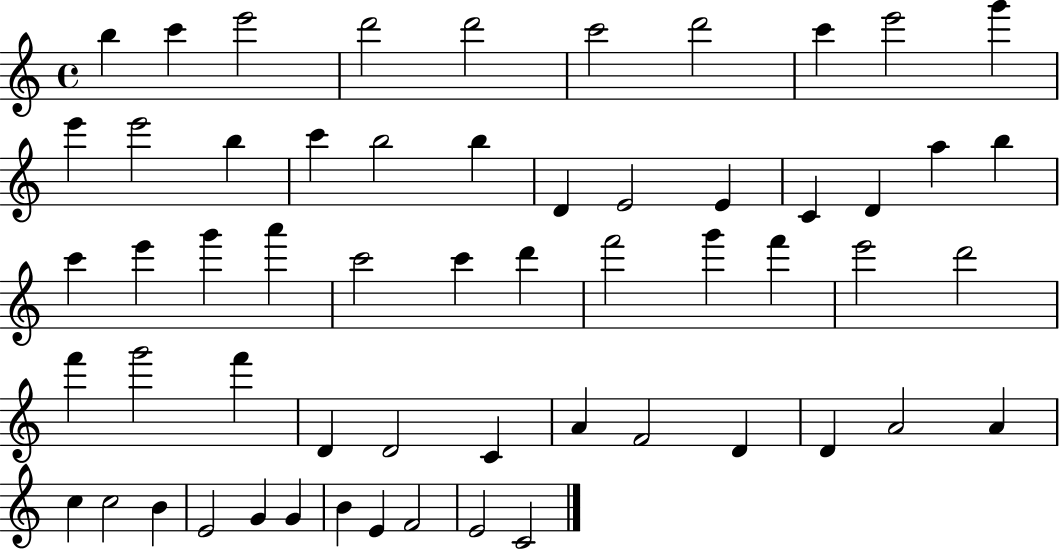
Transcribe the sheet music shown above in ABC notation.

X:1
T:
M:C
L:1/8
K:C
b2 c'2 e'4 | d'4 d'4 | c'4 d'4 | c'2 e'4 g'2 |
e'2 e'4 b2 | c'2 b4 b2 | D2 E4 E2 | C2 D2 a2 b2 |
c'2 e'2 g'2 a'2 | c'4 c'2 d'2 | f'4 g'2 f'2 | e'4 d'4 |
f'2 g'4 f'2 | D2 D4 C2 | A2 F4 D2 | D2 A4 A2 |
c2 c4 B2 | E4 G2 G2 | B2 E2 F4 | E4 C4 |]